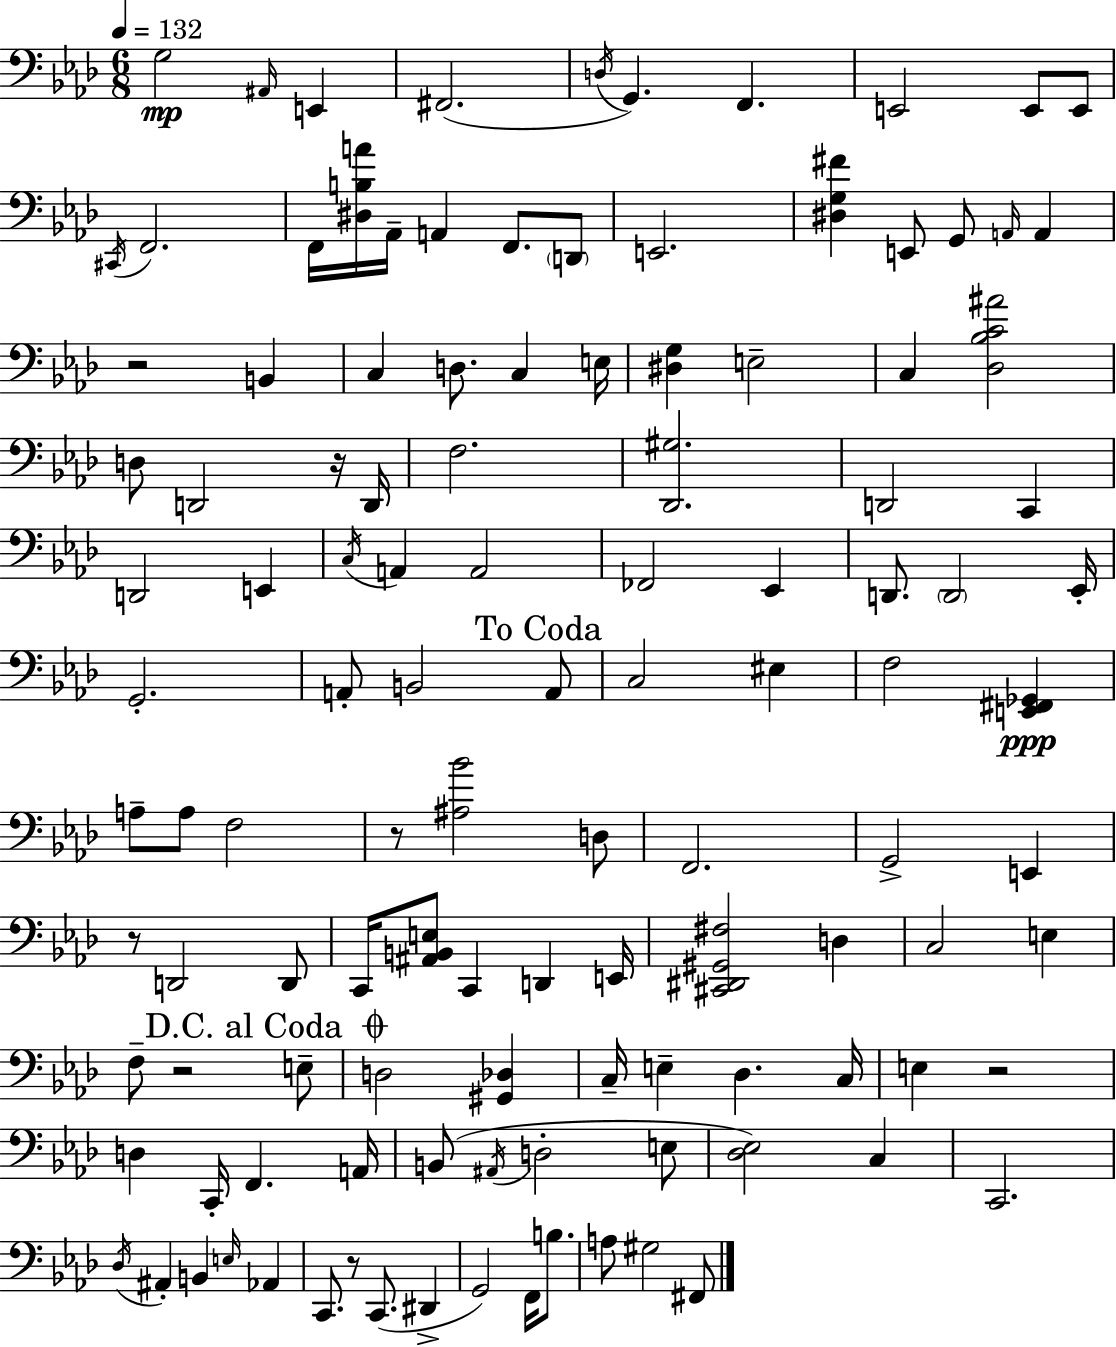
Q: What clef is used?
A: bass